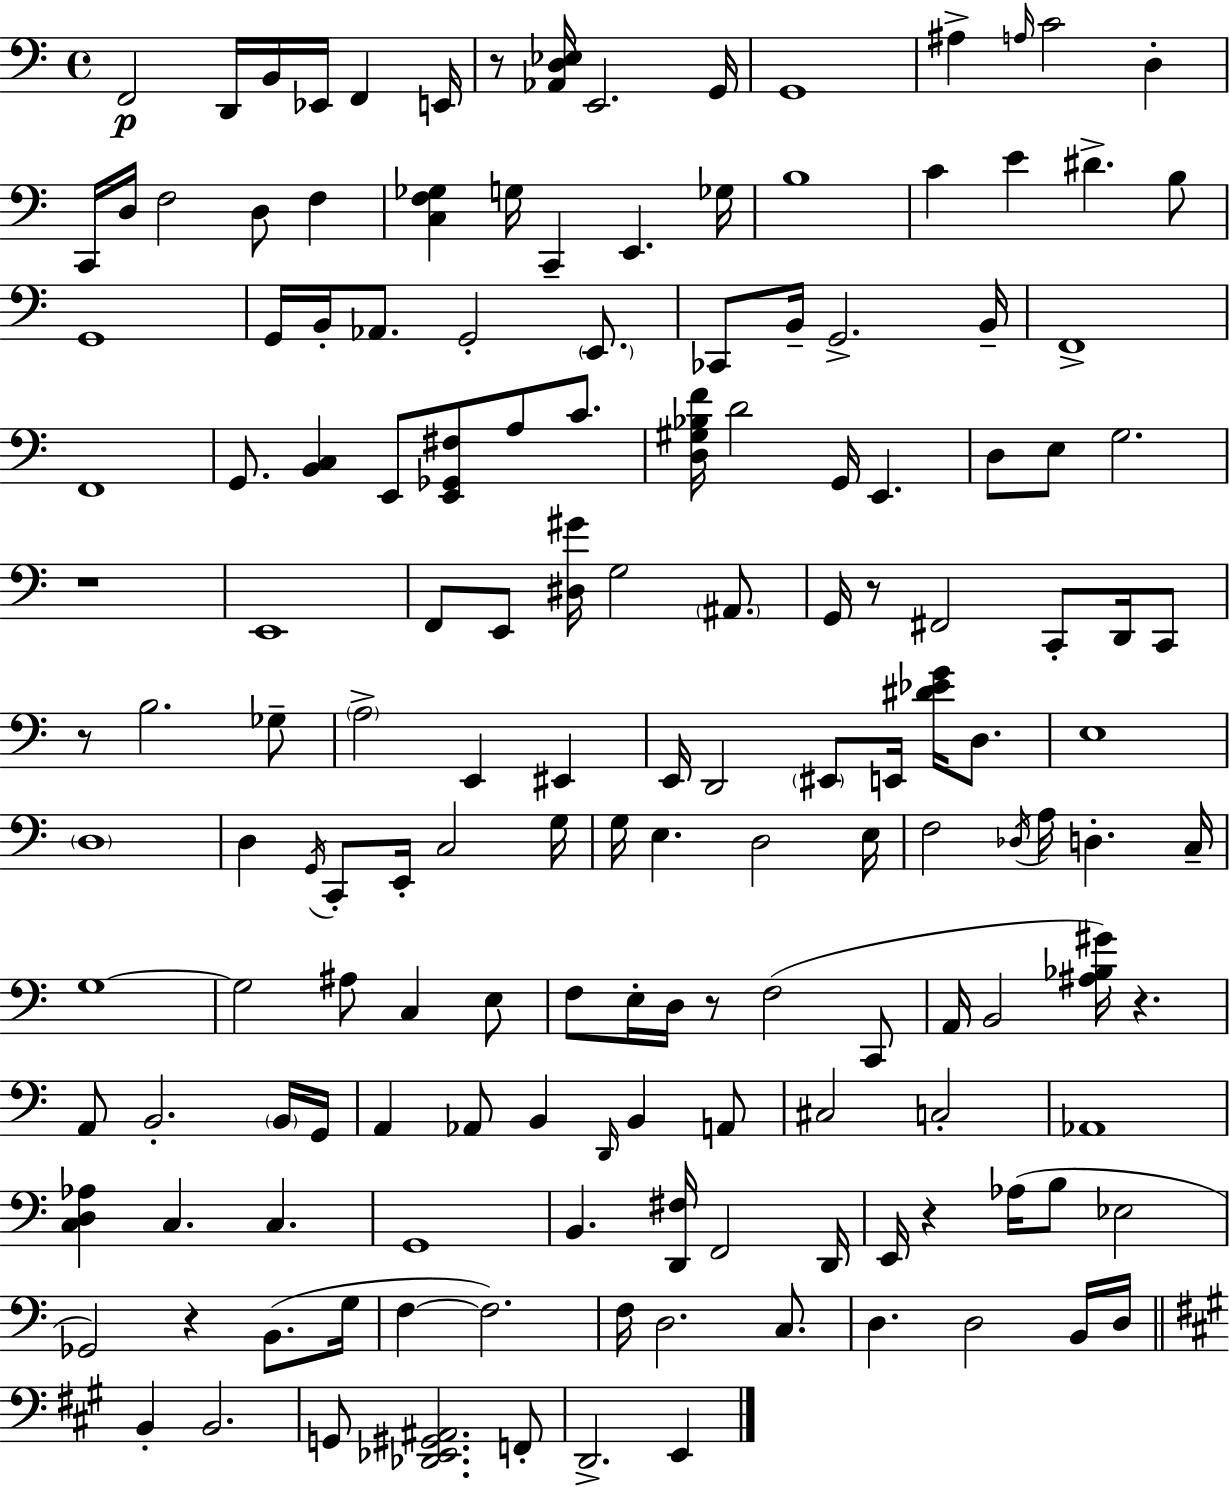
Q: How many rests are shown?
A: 8